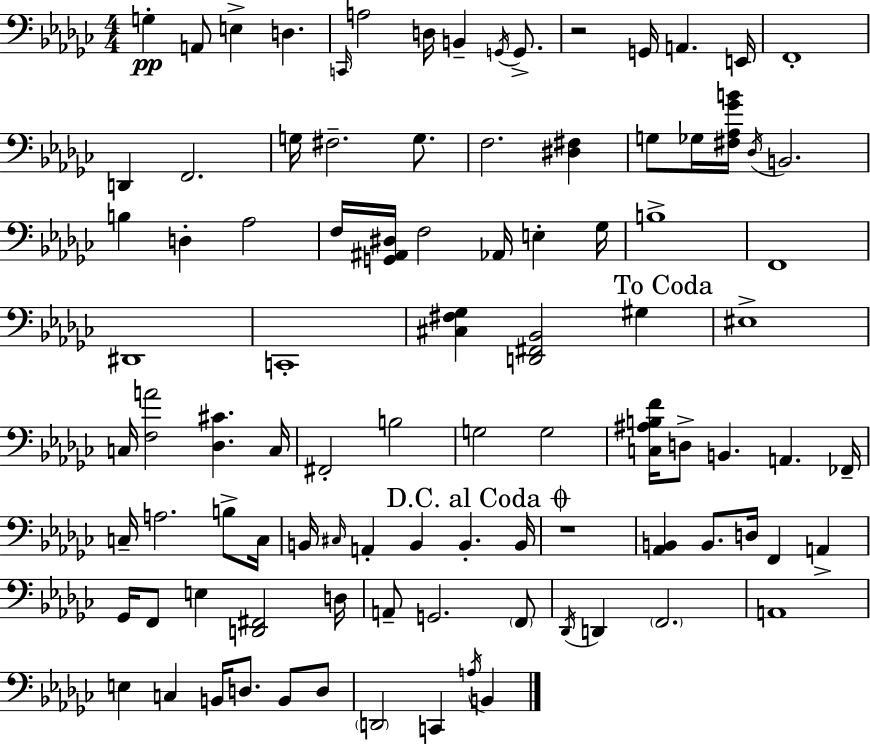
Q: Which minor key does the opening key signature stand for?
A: Eb minor